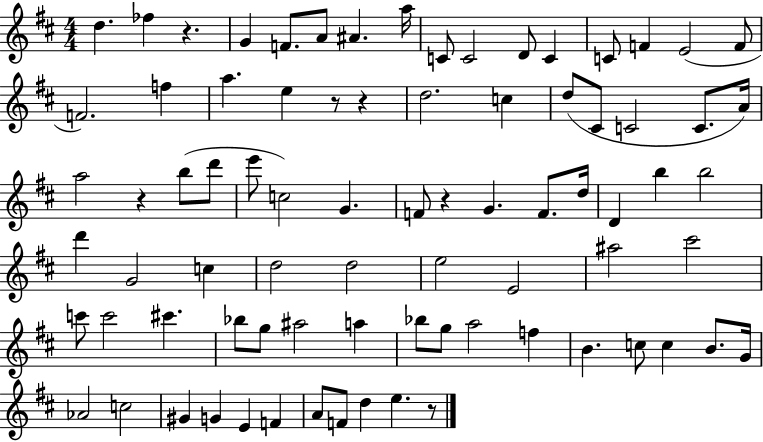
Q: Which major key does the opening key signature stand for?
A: D major